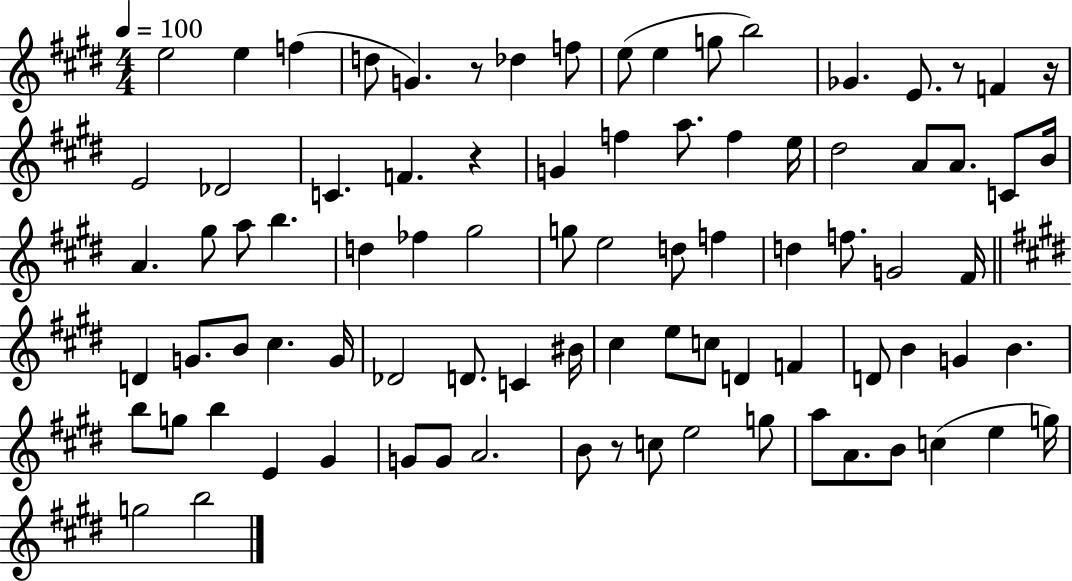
{
  \clef treble
  \numericTimeSignature
  \time 4/4
  \key e \major
  \tempo 4 = 100
  e''2 e''4 f''4( | d''8 g'4.) r8 des''4 f''8 | e''8( e''4 g''8 b''2) | ges'4. e'8. r8 f'4 r16 | \break e'2 des'2 | c'4. f'4. r4 | g'4 f''4 a''8. f''4 e''16 | dis''2 a'8 a'8. c'8 b'16 | \break a'4. gis''8 a''8 b''4. | d''4 fes''4 gis''2 | g''8 e''2 d''8 f''4 | d''4 f''8. g'2 fis'16 | \break \bar "||" \break \key e \major d'4 g'8. b'8 cis''4. g'16 | des'2 d'8. c'4 bis'16 | cis''4 e''8 c''8 d'4 f'4 | d'8 b'4 g'4 b'4. | \break b''8 g''8 b''4 e'4 gis'4 | g'8 g'8 a'2. | b'8 r8 c''8 e''2 g''8 | a''8 a'8. b'8 c''4( e''4 g''16) | \break g''2 b''2 | \bar "|."
}